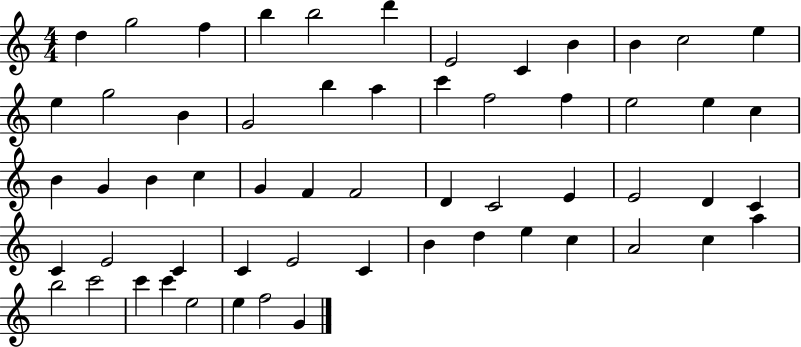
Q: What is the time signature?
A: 4/4